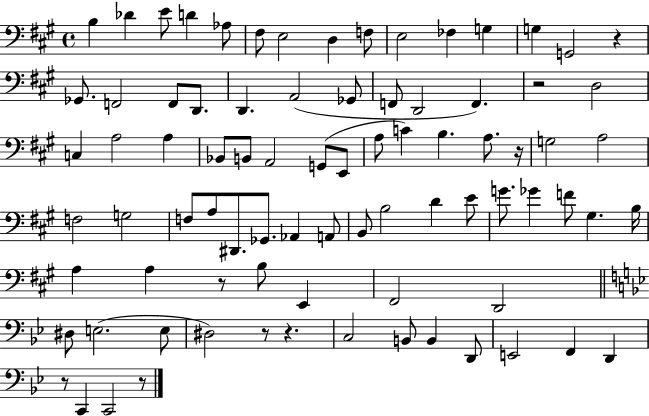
B3/q Db4/q E4/e D4/q Ab3/e F#3/e E3/h D3/q F3/e E3/h Fb3/q G3/q G3/q G2/h R/q Gb2/e. F2/h F2/e D2/e. D2/q. A2/h Gb2/e F2/e D2/h F2/q. R/h D3/h C3/q A3/h A3/q Bb2/e B2/e A2/h G2/e E2/e A3/e C4/q B3/q. A3/e. R/s G3/h A3/h F3/h G3/h F3/e A3/e D#2/e. Gb2/e. Ab2/q A2/e B2/e B3/h D4/q E4/e G4/e. Gb4/q F4/e G#3/q. B3/s A3/q A3/q R/e B3/e E2/q F#2/h D2/h D#3/e E3/h. E3/e D#3/h R/e R/q. C3/h B2/e B2/q D2/e E2/h F2/q D2/q R/e C2/q C2/h R/e